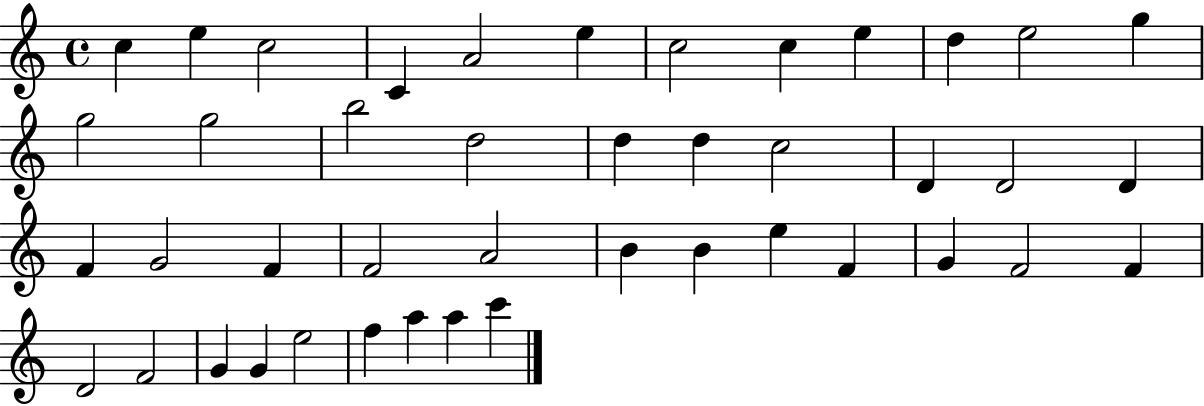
C5/q E5/q C5/h C4/q A4/h E5/q C5/h C5/q E5/q D5/q E5/h G5/q G5/h G5/h B5/h D5/h D5/q D5/q C5/h D4/q D4/h D4/q F4/q G4/h F4/q F4/h A4/h B4/q B4/q E5/q F4/q G4/q F4/h F4/q D4/h F4/h G4/q G4/q E5/h F5/q A5/q A5/q C6/q